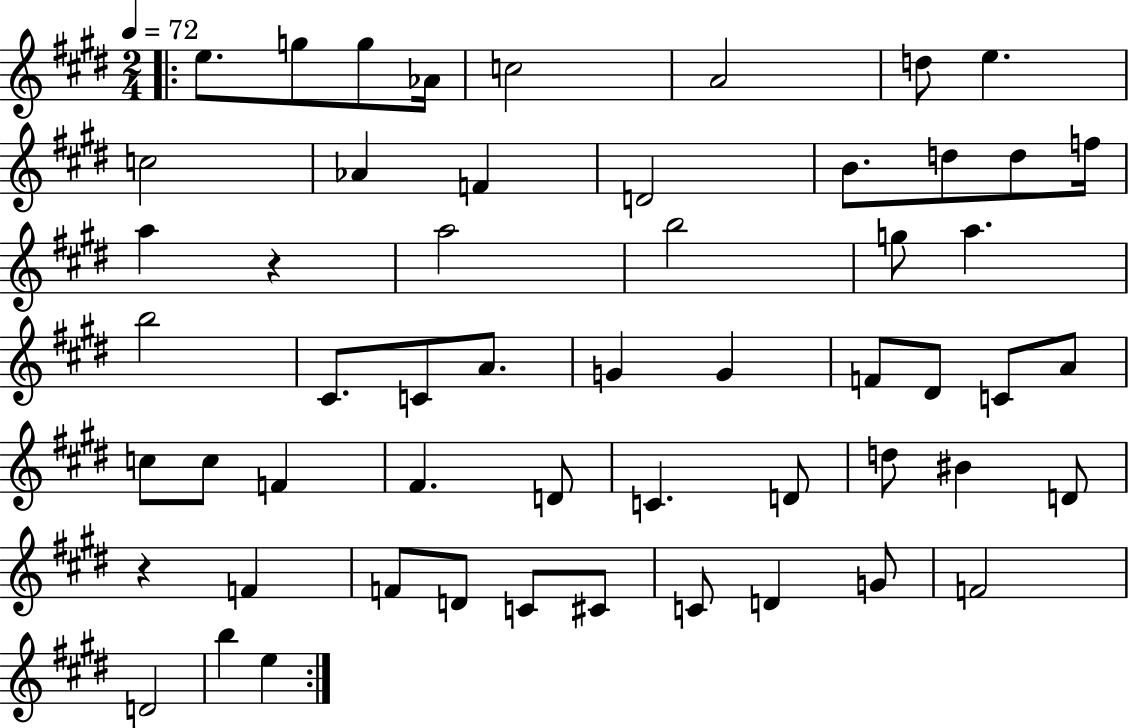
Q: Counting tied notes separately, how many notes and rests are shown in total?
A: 55